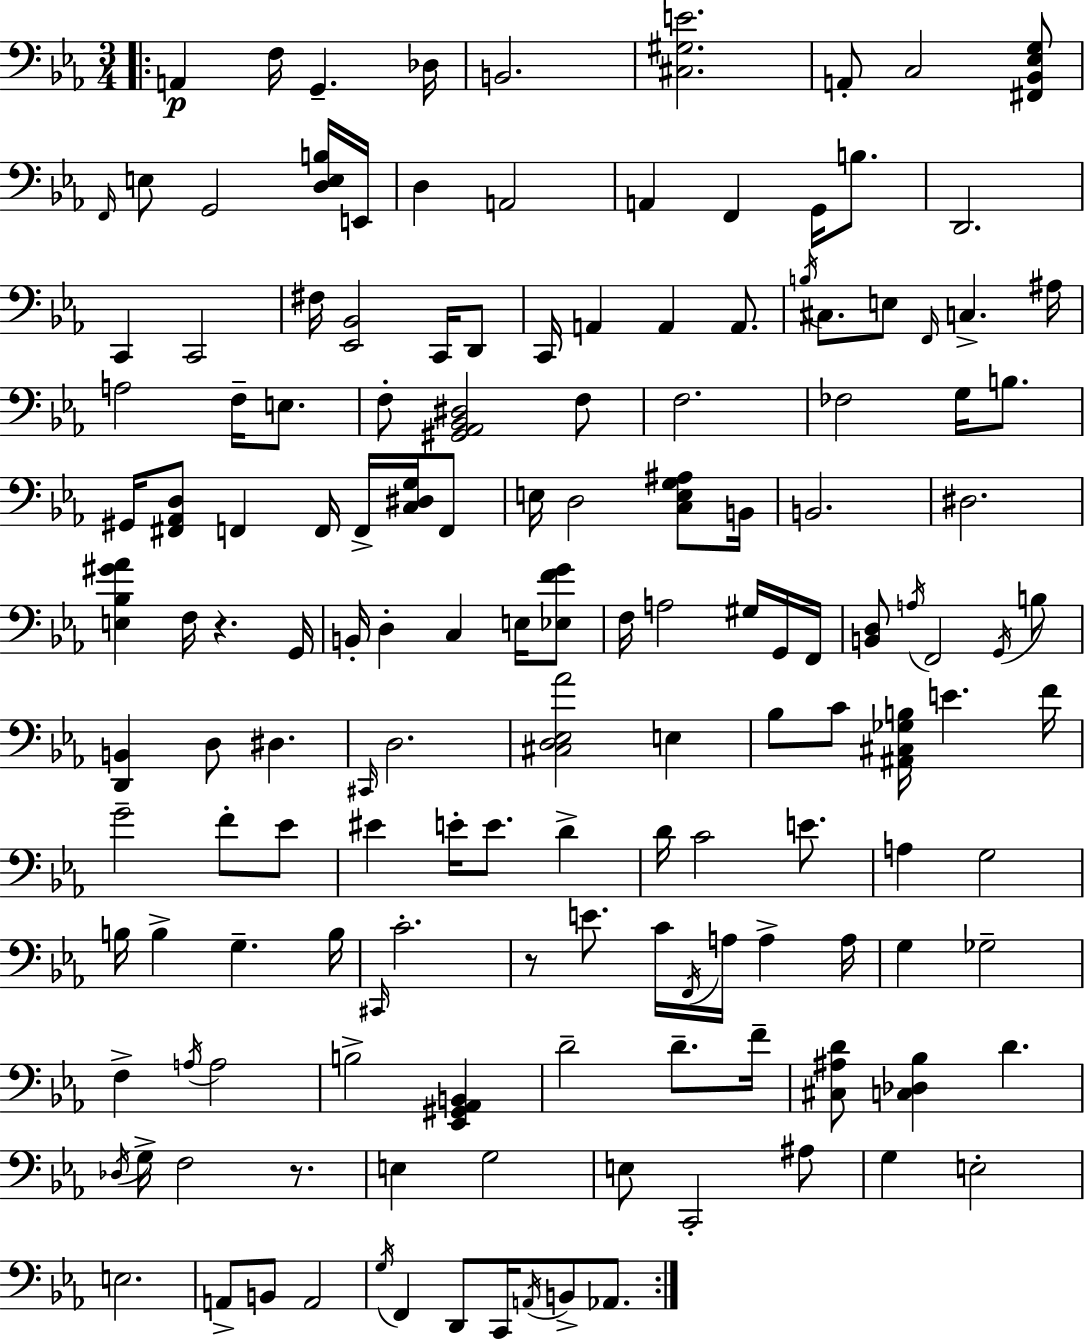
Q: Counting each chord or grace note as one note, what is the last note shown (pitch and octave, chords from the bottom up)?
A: Ab2